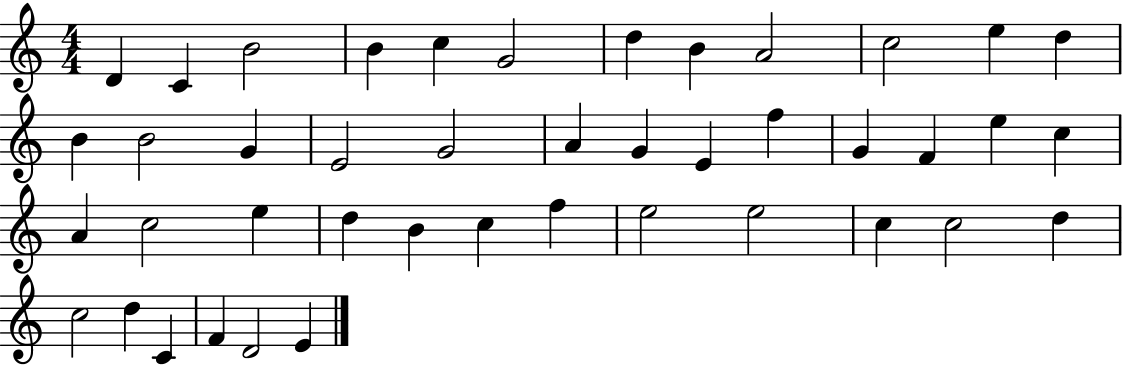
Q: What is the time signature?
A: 4/4